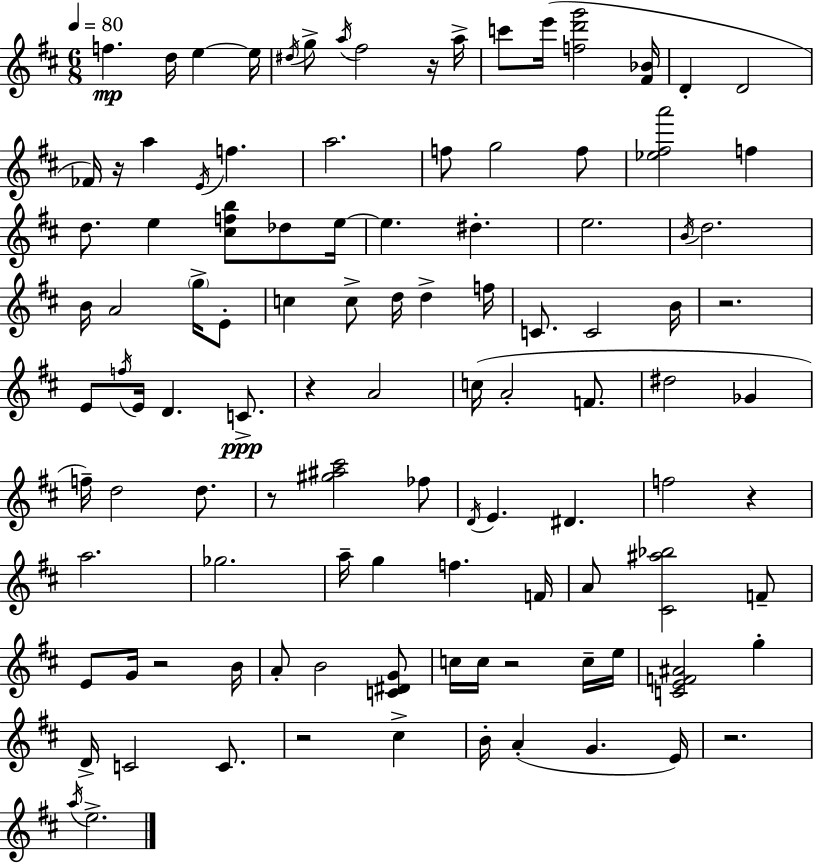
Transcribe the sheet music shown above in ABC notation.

X:1
T:
M:6/8
L:1/8
Q:1/4=80
K:D
!mp!=f3 d/2 e2- e/2 | {/^d/2} !accent!g {/a/2} f4 z/2 !accent!a/2 | =c' (e'/2 [=fd'g']4 [^F_B]/2 | .D2 D4 |
_F/2) z/2 a2 {/E/2} =f3 | a6 | =f g4 =f | [_efa']4 =f2 |
d3/2 e2 [c=fb] _d e/2- | e3 .^d3 | e6 | {/B/2} d6 |
B/2 A4 !accent!g/2 .E | =c2 !accent!=c d/2 !accent!d2 =f/2 | =C3/2 =C4 B/2 | z6 |
E {/=f/2} E/2 D3 !ppp!!accent!=C3/2 | z2 A4 | (=c/2 .A4 =F3/2 | ^d4 _G2 |
!tenuto!=f/2) d4 d3/2 | z [^g^ac']4 _f | {/D/2} E3 ^D3 | =f4 z2 |
a6 | _g6 | !tenuto!a/2 g2 =f3 =F/2 | A [C^a_b]4 !tenuto!=F |
E G/2 z4 B/2 | .A B4 [=C^DG] | =c/2 =c/2 z4 !tenuto!=c/2 e/2 | [=CE=F^A]4 .g2 |
!accent!D/2 =C4 =C3/2 | z4 !accent!c2 | .B/2 (.A2 G3 E/2) | z6 |
{/a/2} !accent!e6 |]